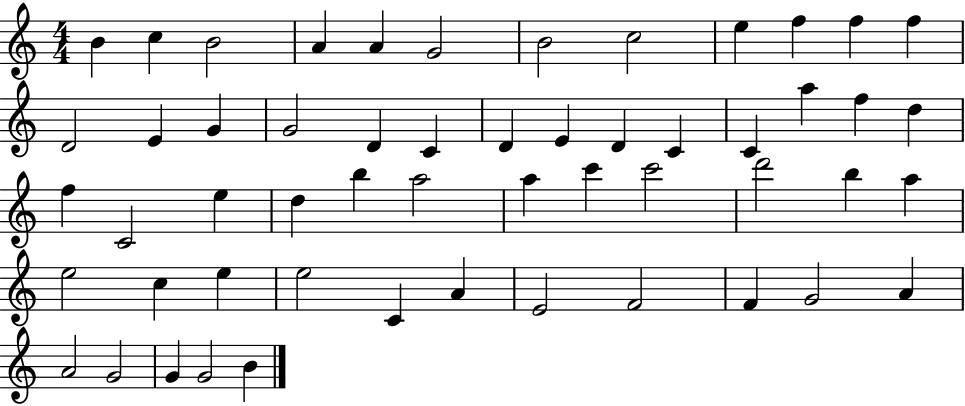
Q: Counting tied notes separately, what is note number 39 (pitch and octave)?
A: E5